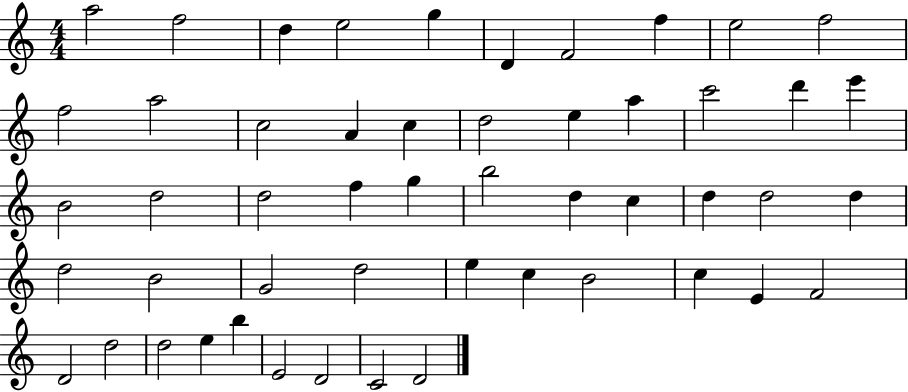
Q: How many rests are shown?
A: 0